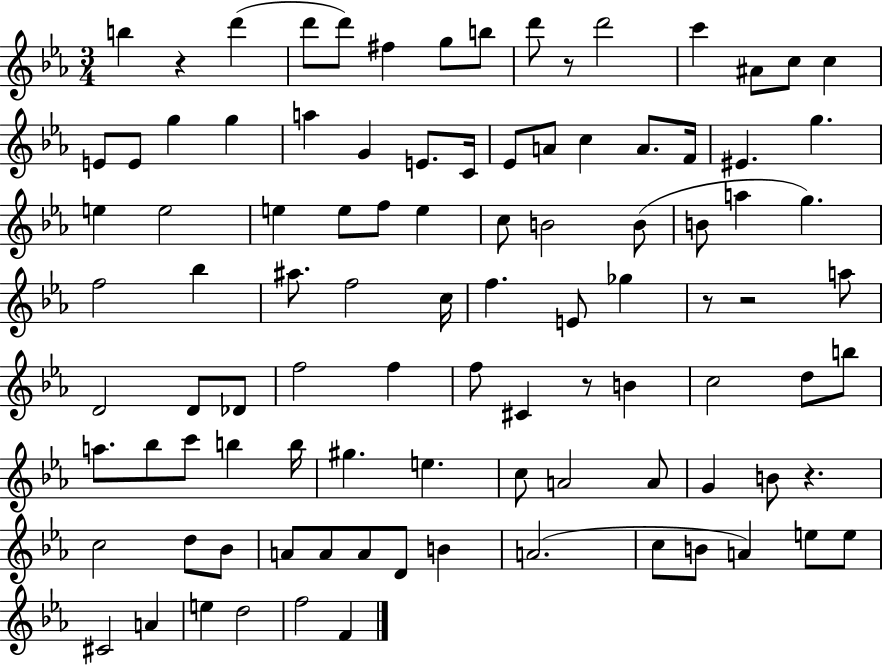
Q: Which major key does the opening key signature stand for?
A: Eb major